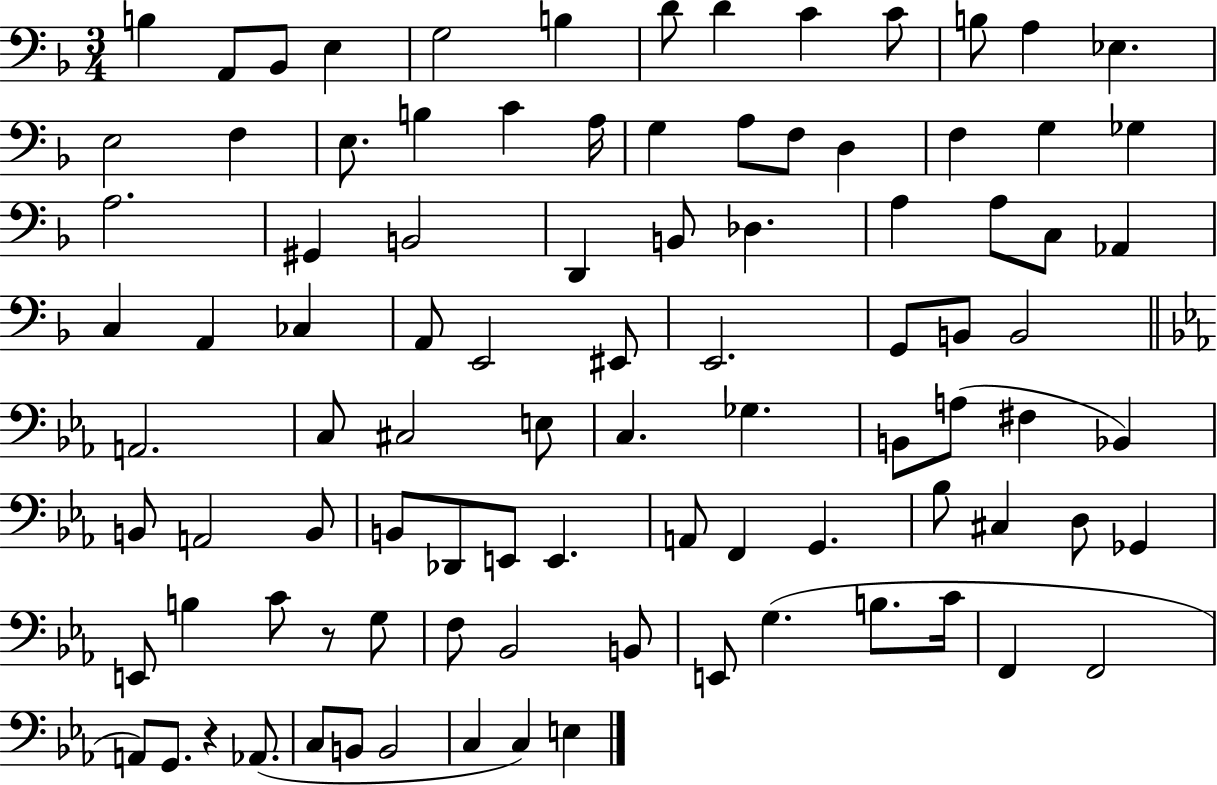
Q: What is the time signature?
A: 3/4